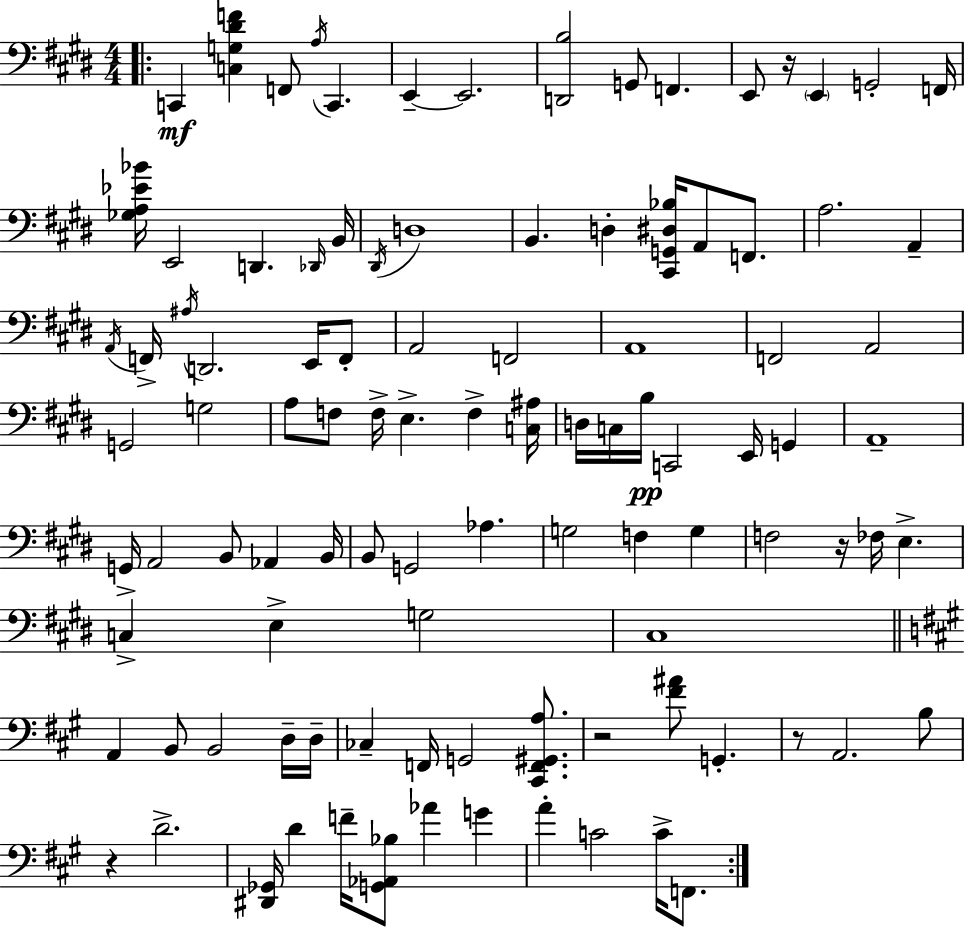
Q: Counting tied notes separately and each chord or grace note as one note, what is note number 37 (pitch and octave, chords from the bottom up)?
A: A2